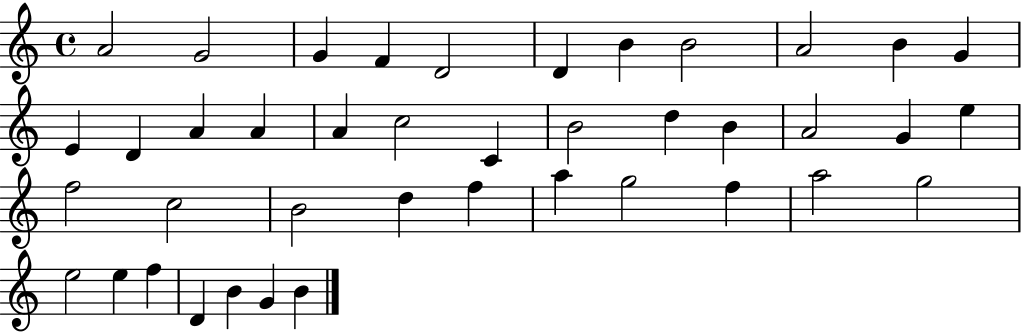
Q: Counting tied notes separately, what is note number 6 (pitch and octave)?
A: D4